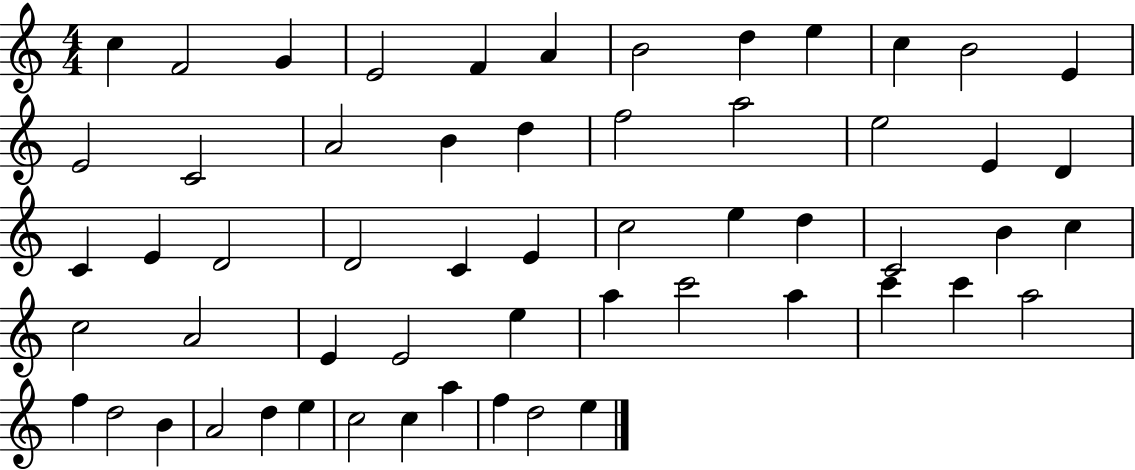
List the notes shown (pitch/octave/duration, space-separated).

C5/q F4/h G4/q E4/h F4/q A4/q B4/h D5/q E5/q C5/q B4/h E4/q E4/h C4/h A4/h B4/q D5/q F5/h A5/h E5/h E4/q D4/q C4/q E4/q D4/h D4/h C4/q E4/q C5/h E5/q D5/q C4/h B4/q C5/q C5/h A4/h E4/q E4/h E5/q A5/q C6/h A5/q C6/q C6/q A5/h F5/q D5/h B4/q A4/h D5/q E5/q C5/h C5/q A5/q F5/q D5/h E5/q